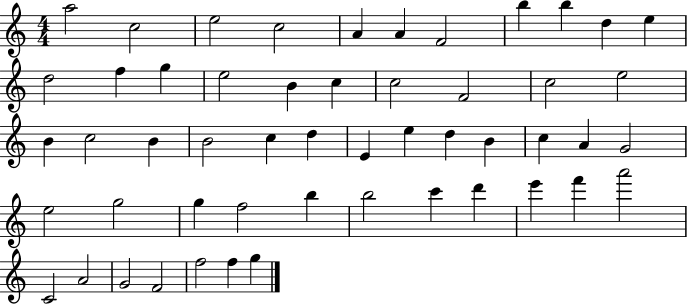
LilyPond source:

{
  \clef treble
  \numericTimeSignature
  \time 4/4
  \key c \major
  a''2 c''2 | e''2 c''2 | a'4 a'4 f'2 | b''4 b''4 d''4 e''4 | \break d''2 f''4 g''4 | e''2 b'4 c''4 | c''2 f'2 | c''2 e''2 | \break b'4 c''2 b'4 | b'2 c''4 d''4 | e'4 e''4 d''4 b'4 | c''4 a'4 g'2 | \break e''2 g''2 | g''4 f''2 b''4 | b''2 c'''4 d'''4 | e'''4 f'''4 a'''2 | \break c'2 a'2 | g'2 f'2 | f''2 f''4 g''4 | \bar "|."
}